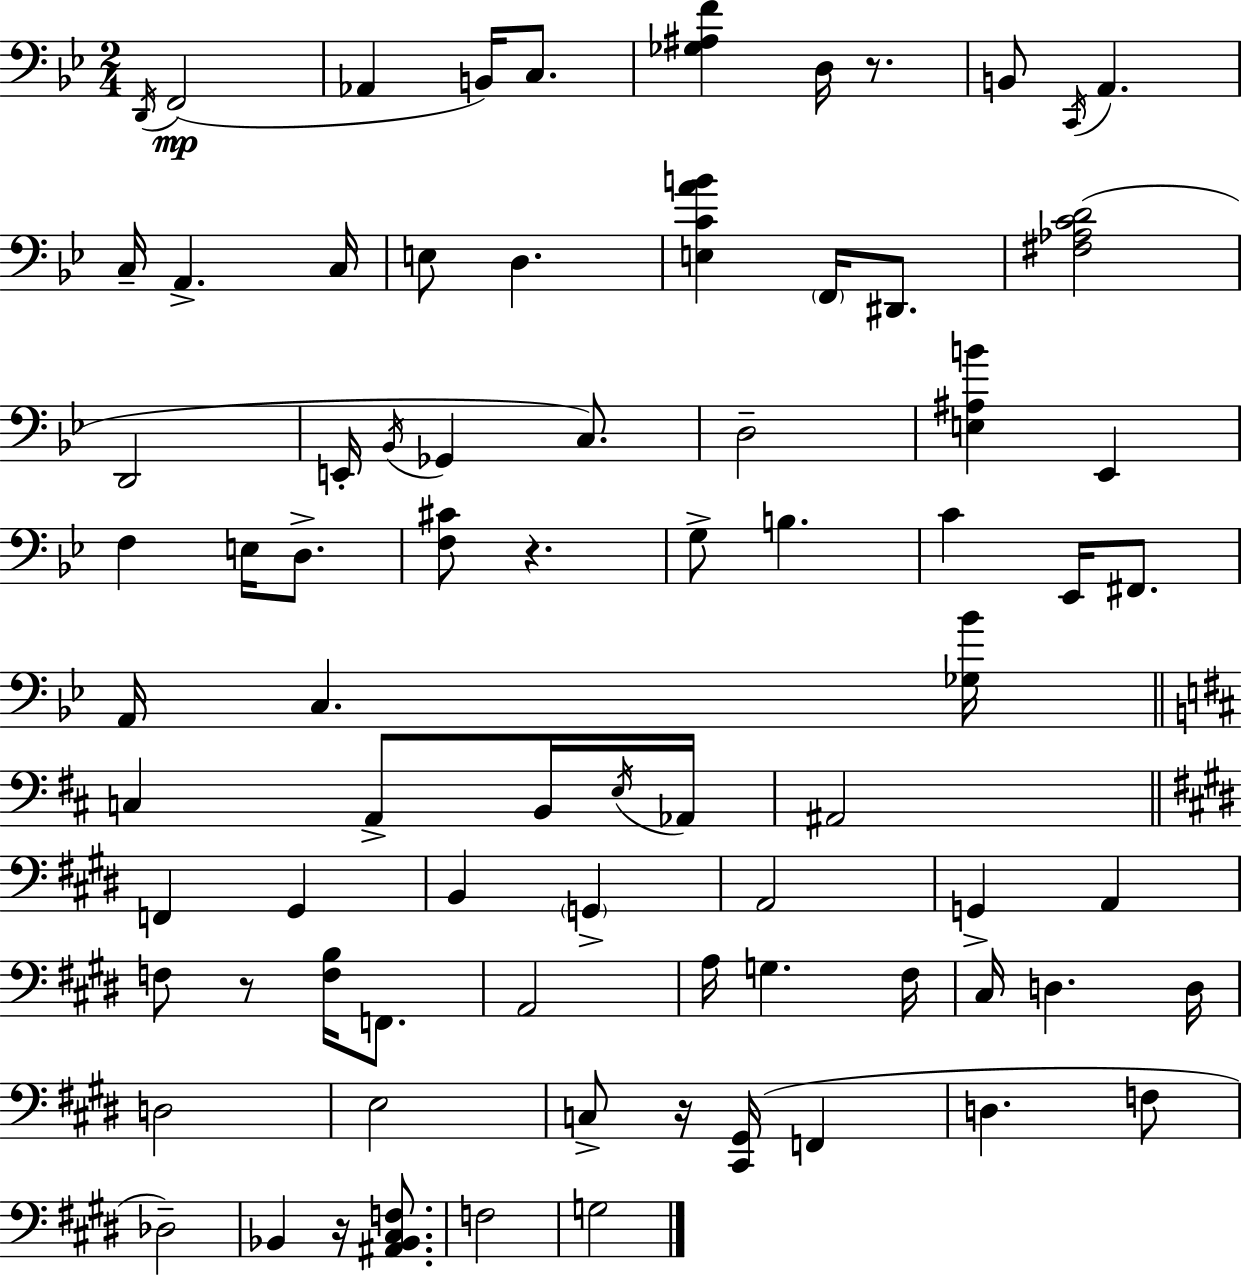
{D2/s} F2/h Ab2/q B2/s C3/e. [Gb3,A#3,F4]/q D3/s R/e. B2/e {C2/s} A2/q. C3/s A2/q. C3/s E3/e D3/q. [E3,C4,A4,B4]/q F2/s D#2/e. [F#3,Ab3,C4,D4]/h D2/h E2/s {Bb2/s} Gb2/q C3/e. D3/h [E3,A#3,B4]/q Eb2/q F3/q E3/s D3/e. [F3,C#4]/e R/q. G3/e B3/q. C4/q Eb2/s F#2/e. A2/s C3/q. [Gb3,Bb4]/s C3/q A2/e B2/s {E3/s} Ab2/s A#2/h F2/q G#2/q B2/q G2/q A2/h G2/q A2/q F3/e R/e [F3,B3]/s F2/e. A2/h A3/s G3/q. F#3/s C#3/s D3/q. D3/s D3/h E3/h C3/e R/s [C#2,G#2]/s F2/q D3/q. F3/e Db3/h Bb2/q R/s [A#2,Bb2,C#3,F3]/e. F3/h G3/h